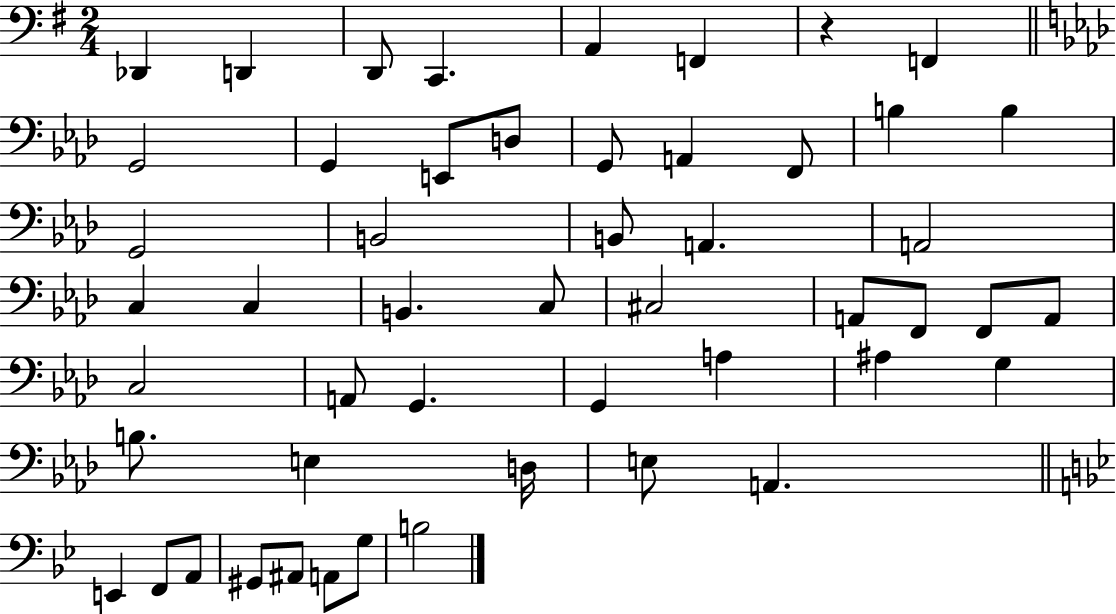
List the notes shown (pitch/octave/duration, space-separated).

Db2/q D2/q D2/e C2/q. A2/q F2/q R/q F2/q G2/h G2/q E2/e D3/e G2/e A2/q F2/e B3/q B3/q G2/h B2/h B2/e A2/q. A2/h C3/q C3/q B2/q. C3/e C#3/h A2/e F2/e F2/e A2/e C3/h A2/e G2/q. G2/q A3/q A#3/q G3/q B3/e. E3/q D3/s E3/e A2/q. E2/q F2/e A2/e G#2/e A#2/e A2/e G3/e B3/h